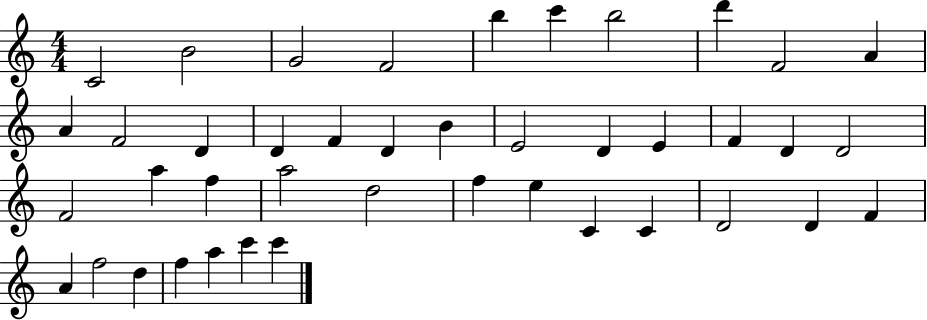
X:1
T:
M:4/4
L:1/8
K:C
C4 B4 | G4 F4 | b2 c'2 b4 | d'2 F4 A2 |
A2 F4 D2 | D2 F2 D2 B2 | E4 D2 E2 | F2 D2 D4 |
F4 a2 f2 | a4 d4 | f2 e2 C2 C2 | D4 D2 F2 |
A2 f4 d2 | f2 a2 c'2 c'2 |]